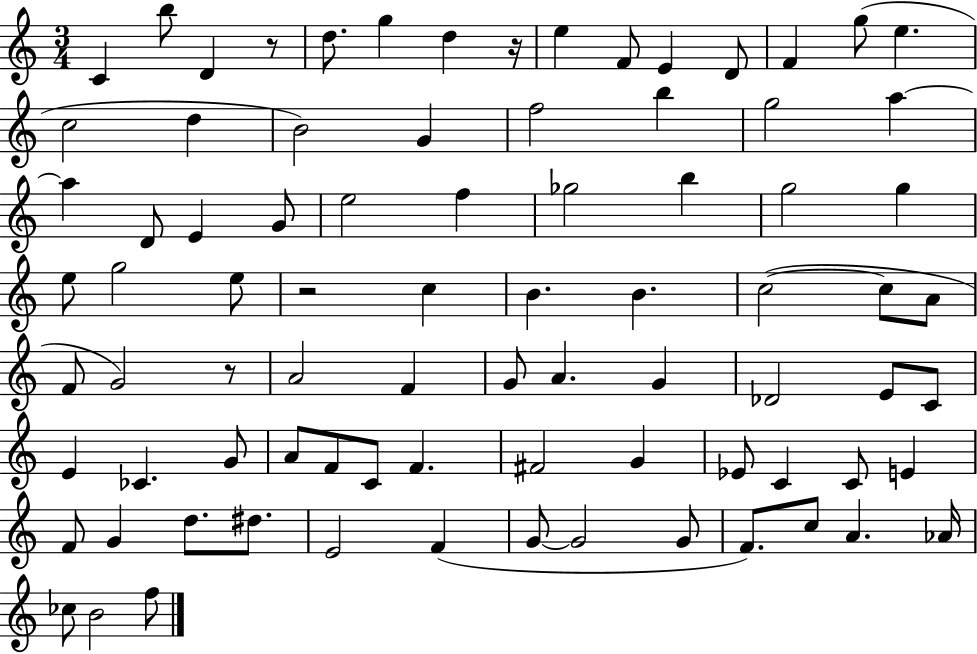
X:1
T:
M:3/4
L:1/8
K:C
C2 b D2 z | d3/2 g2 d2 z/2 | e2 F E2 D | F2 (g e3 |
c4 d2 | B4) G2 | f4 b2 | g4 a2- |
a2 D E2 G | e4 f2 | _g4 b2 | g4 g2 |
e g4 e | z4 c2 | B3 B3 | (c4- c A |
F G4) z | A4 F2 | G A3 G2 | _D4 E C |
E2 _C3 G | A F C F3 | ^F4 G2 | _E C2 C =E2 |
F G2 d3/2 ^d3/2 | E4 (F2 | G- G4 G | F3/2) c A3 _A/2 |
_c B4 f |]